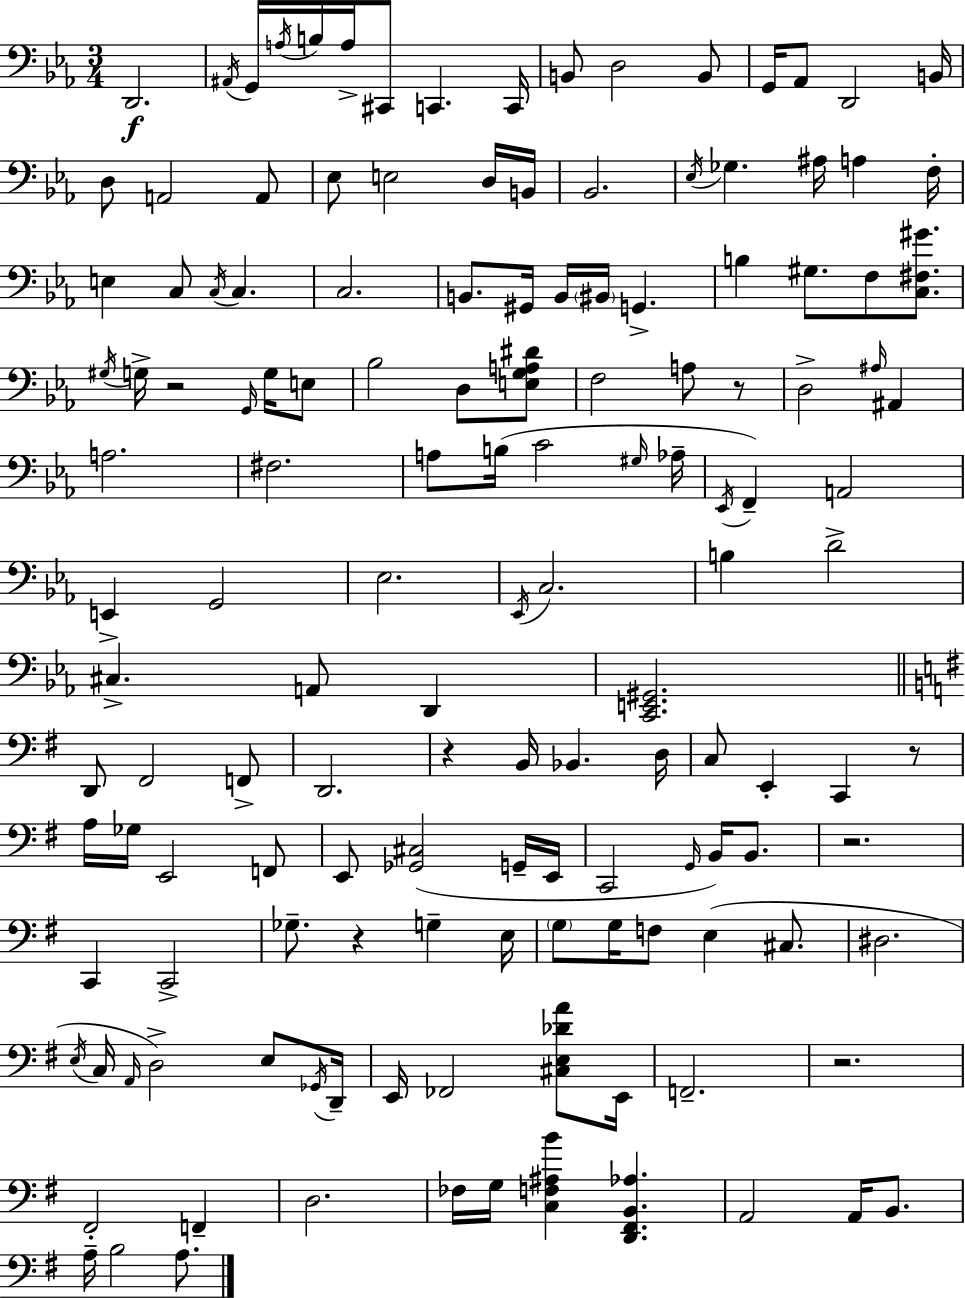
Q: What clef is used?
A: bass